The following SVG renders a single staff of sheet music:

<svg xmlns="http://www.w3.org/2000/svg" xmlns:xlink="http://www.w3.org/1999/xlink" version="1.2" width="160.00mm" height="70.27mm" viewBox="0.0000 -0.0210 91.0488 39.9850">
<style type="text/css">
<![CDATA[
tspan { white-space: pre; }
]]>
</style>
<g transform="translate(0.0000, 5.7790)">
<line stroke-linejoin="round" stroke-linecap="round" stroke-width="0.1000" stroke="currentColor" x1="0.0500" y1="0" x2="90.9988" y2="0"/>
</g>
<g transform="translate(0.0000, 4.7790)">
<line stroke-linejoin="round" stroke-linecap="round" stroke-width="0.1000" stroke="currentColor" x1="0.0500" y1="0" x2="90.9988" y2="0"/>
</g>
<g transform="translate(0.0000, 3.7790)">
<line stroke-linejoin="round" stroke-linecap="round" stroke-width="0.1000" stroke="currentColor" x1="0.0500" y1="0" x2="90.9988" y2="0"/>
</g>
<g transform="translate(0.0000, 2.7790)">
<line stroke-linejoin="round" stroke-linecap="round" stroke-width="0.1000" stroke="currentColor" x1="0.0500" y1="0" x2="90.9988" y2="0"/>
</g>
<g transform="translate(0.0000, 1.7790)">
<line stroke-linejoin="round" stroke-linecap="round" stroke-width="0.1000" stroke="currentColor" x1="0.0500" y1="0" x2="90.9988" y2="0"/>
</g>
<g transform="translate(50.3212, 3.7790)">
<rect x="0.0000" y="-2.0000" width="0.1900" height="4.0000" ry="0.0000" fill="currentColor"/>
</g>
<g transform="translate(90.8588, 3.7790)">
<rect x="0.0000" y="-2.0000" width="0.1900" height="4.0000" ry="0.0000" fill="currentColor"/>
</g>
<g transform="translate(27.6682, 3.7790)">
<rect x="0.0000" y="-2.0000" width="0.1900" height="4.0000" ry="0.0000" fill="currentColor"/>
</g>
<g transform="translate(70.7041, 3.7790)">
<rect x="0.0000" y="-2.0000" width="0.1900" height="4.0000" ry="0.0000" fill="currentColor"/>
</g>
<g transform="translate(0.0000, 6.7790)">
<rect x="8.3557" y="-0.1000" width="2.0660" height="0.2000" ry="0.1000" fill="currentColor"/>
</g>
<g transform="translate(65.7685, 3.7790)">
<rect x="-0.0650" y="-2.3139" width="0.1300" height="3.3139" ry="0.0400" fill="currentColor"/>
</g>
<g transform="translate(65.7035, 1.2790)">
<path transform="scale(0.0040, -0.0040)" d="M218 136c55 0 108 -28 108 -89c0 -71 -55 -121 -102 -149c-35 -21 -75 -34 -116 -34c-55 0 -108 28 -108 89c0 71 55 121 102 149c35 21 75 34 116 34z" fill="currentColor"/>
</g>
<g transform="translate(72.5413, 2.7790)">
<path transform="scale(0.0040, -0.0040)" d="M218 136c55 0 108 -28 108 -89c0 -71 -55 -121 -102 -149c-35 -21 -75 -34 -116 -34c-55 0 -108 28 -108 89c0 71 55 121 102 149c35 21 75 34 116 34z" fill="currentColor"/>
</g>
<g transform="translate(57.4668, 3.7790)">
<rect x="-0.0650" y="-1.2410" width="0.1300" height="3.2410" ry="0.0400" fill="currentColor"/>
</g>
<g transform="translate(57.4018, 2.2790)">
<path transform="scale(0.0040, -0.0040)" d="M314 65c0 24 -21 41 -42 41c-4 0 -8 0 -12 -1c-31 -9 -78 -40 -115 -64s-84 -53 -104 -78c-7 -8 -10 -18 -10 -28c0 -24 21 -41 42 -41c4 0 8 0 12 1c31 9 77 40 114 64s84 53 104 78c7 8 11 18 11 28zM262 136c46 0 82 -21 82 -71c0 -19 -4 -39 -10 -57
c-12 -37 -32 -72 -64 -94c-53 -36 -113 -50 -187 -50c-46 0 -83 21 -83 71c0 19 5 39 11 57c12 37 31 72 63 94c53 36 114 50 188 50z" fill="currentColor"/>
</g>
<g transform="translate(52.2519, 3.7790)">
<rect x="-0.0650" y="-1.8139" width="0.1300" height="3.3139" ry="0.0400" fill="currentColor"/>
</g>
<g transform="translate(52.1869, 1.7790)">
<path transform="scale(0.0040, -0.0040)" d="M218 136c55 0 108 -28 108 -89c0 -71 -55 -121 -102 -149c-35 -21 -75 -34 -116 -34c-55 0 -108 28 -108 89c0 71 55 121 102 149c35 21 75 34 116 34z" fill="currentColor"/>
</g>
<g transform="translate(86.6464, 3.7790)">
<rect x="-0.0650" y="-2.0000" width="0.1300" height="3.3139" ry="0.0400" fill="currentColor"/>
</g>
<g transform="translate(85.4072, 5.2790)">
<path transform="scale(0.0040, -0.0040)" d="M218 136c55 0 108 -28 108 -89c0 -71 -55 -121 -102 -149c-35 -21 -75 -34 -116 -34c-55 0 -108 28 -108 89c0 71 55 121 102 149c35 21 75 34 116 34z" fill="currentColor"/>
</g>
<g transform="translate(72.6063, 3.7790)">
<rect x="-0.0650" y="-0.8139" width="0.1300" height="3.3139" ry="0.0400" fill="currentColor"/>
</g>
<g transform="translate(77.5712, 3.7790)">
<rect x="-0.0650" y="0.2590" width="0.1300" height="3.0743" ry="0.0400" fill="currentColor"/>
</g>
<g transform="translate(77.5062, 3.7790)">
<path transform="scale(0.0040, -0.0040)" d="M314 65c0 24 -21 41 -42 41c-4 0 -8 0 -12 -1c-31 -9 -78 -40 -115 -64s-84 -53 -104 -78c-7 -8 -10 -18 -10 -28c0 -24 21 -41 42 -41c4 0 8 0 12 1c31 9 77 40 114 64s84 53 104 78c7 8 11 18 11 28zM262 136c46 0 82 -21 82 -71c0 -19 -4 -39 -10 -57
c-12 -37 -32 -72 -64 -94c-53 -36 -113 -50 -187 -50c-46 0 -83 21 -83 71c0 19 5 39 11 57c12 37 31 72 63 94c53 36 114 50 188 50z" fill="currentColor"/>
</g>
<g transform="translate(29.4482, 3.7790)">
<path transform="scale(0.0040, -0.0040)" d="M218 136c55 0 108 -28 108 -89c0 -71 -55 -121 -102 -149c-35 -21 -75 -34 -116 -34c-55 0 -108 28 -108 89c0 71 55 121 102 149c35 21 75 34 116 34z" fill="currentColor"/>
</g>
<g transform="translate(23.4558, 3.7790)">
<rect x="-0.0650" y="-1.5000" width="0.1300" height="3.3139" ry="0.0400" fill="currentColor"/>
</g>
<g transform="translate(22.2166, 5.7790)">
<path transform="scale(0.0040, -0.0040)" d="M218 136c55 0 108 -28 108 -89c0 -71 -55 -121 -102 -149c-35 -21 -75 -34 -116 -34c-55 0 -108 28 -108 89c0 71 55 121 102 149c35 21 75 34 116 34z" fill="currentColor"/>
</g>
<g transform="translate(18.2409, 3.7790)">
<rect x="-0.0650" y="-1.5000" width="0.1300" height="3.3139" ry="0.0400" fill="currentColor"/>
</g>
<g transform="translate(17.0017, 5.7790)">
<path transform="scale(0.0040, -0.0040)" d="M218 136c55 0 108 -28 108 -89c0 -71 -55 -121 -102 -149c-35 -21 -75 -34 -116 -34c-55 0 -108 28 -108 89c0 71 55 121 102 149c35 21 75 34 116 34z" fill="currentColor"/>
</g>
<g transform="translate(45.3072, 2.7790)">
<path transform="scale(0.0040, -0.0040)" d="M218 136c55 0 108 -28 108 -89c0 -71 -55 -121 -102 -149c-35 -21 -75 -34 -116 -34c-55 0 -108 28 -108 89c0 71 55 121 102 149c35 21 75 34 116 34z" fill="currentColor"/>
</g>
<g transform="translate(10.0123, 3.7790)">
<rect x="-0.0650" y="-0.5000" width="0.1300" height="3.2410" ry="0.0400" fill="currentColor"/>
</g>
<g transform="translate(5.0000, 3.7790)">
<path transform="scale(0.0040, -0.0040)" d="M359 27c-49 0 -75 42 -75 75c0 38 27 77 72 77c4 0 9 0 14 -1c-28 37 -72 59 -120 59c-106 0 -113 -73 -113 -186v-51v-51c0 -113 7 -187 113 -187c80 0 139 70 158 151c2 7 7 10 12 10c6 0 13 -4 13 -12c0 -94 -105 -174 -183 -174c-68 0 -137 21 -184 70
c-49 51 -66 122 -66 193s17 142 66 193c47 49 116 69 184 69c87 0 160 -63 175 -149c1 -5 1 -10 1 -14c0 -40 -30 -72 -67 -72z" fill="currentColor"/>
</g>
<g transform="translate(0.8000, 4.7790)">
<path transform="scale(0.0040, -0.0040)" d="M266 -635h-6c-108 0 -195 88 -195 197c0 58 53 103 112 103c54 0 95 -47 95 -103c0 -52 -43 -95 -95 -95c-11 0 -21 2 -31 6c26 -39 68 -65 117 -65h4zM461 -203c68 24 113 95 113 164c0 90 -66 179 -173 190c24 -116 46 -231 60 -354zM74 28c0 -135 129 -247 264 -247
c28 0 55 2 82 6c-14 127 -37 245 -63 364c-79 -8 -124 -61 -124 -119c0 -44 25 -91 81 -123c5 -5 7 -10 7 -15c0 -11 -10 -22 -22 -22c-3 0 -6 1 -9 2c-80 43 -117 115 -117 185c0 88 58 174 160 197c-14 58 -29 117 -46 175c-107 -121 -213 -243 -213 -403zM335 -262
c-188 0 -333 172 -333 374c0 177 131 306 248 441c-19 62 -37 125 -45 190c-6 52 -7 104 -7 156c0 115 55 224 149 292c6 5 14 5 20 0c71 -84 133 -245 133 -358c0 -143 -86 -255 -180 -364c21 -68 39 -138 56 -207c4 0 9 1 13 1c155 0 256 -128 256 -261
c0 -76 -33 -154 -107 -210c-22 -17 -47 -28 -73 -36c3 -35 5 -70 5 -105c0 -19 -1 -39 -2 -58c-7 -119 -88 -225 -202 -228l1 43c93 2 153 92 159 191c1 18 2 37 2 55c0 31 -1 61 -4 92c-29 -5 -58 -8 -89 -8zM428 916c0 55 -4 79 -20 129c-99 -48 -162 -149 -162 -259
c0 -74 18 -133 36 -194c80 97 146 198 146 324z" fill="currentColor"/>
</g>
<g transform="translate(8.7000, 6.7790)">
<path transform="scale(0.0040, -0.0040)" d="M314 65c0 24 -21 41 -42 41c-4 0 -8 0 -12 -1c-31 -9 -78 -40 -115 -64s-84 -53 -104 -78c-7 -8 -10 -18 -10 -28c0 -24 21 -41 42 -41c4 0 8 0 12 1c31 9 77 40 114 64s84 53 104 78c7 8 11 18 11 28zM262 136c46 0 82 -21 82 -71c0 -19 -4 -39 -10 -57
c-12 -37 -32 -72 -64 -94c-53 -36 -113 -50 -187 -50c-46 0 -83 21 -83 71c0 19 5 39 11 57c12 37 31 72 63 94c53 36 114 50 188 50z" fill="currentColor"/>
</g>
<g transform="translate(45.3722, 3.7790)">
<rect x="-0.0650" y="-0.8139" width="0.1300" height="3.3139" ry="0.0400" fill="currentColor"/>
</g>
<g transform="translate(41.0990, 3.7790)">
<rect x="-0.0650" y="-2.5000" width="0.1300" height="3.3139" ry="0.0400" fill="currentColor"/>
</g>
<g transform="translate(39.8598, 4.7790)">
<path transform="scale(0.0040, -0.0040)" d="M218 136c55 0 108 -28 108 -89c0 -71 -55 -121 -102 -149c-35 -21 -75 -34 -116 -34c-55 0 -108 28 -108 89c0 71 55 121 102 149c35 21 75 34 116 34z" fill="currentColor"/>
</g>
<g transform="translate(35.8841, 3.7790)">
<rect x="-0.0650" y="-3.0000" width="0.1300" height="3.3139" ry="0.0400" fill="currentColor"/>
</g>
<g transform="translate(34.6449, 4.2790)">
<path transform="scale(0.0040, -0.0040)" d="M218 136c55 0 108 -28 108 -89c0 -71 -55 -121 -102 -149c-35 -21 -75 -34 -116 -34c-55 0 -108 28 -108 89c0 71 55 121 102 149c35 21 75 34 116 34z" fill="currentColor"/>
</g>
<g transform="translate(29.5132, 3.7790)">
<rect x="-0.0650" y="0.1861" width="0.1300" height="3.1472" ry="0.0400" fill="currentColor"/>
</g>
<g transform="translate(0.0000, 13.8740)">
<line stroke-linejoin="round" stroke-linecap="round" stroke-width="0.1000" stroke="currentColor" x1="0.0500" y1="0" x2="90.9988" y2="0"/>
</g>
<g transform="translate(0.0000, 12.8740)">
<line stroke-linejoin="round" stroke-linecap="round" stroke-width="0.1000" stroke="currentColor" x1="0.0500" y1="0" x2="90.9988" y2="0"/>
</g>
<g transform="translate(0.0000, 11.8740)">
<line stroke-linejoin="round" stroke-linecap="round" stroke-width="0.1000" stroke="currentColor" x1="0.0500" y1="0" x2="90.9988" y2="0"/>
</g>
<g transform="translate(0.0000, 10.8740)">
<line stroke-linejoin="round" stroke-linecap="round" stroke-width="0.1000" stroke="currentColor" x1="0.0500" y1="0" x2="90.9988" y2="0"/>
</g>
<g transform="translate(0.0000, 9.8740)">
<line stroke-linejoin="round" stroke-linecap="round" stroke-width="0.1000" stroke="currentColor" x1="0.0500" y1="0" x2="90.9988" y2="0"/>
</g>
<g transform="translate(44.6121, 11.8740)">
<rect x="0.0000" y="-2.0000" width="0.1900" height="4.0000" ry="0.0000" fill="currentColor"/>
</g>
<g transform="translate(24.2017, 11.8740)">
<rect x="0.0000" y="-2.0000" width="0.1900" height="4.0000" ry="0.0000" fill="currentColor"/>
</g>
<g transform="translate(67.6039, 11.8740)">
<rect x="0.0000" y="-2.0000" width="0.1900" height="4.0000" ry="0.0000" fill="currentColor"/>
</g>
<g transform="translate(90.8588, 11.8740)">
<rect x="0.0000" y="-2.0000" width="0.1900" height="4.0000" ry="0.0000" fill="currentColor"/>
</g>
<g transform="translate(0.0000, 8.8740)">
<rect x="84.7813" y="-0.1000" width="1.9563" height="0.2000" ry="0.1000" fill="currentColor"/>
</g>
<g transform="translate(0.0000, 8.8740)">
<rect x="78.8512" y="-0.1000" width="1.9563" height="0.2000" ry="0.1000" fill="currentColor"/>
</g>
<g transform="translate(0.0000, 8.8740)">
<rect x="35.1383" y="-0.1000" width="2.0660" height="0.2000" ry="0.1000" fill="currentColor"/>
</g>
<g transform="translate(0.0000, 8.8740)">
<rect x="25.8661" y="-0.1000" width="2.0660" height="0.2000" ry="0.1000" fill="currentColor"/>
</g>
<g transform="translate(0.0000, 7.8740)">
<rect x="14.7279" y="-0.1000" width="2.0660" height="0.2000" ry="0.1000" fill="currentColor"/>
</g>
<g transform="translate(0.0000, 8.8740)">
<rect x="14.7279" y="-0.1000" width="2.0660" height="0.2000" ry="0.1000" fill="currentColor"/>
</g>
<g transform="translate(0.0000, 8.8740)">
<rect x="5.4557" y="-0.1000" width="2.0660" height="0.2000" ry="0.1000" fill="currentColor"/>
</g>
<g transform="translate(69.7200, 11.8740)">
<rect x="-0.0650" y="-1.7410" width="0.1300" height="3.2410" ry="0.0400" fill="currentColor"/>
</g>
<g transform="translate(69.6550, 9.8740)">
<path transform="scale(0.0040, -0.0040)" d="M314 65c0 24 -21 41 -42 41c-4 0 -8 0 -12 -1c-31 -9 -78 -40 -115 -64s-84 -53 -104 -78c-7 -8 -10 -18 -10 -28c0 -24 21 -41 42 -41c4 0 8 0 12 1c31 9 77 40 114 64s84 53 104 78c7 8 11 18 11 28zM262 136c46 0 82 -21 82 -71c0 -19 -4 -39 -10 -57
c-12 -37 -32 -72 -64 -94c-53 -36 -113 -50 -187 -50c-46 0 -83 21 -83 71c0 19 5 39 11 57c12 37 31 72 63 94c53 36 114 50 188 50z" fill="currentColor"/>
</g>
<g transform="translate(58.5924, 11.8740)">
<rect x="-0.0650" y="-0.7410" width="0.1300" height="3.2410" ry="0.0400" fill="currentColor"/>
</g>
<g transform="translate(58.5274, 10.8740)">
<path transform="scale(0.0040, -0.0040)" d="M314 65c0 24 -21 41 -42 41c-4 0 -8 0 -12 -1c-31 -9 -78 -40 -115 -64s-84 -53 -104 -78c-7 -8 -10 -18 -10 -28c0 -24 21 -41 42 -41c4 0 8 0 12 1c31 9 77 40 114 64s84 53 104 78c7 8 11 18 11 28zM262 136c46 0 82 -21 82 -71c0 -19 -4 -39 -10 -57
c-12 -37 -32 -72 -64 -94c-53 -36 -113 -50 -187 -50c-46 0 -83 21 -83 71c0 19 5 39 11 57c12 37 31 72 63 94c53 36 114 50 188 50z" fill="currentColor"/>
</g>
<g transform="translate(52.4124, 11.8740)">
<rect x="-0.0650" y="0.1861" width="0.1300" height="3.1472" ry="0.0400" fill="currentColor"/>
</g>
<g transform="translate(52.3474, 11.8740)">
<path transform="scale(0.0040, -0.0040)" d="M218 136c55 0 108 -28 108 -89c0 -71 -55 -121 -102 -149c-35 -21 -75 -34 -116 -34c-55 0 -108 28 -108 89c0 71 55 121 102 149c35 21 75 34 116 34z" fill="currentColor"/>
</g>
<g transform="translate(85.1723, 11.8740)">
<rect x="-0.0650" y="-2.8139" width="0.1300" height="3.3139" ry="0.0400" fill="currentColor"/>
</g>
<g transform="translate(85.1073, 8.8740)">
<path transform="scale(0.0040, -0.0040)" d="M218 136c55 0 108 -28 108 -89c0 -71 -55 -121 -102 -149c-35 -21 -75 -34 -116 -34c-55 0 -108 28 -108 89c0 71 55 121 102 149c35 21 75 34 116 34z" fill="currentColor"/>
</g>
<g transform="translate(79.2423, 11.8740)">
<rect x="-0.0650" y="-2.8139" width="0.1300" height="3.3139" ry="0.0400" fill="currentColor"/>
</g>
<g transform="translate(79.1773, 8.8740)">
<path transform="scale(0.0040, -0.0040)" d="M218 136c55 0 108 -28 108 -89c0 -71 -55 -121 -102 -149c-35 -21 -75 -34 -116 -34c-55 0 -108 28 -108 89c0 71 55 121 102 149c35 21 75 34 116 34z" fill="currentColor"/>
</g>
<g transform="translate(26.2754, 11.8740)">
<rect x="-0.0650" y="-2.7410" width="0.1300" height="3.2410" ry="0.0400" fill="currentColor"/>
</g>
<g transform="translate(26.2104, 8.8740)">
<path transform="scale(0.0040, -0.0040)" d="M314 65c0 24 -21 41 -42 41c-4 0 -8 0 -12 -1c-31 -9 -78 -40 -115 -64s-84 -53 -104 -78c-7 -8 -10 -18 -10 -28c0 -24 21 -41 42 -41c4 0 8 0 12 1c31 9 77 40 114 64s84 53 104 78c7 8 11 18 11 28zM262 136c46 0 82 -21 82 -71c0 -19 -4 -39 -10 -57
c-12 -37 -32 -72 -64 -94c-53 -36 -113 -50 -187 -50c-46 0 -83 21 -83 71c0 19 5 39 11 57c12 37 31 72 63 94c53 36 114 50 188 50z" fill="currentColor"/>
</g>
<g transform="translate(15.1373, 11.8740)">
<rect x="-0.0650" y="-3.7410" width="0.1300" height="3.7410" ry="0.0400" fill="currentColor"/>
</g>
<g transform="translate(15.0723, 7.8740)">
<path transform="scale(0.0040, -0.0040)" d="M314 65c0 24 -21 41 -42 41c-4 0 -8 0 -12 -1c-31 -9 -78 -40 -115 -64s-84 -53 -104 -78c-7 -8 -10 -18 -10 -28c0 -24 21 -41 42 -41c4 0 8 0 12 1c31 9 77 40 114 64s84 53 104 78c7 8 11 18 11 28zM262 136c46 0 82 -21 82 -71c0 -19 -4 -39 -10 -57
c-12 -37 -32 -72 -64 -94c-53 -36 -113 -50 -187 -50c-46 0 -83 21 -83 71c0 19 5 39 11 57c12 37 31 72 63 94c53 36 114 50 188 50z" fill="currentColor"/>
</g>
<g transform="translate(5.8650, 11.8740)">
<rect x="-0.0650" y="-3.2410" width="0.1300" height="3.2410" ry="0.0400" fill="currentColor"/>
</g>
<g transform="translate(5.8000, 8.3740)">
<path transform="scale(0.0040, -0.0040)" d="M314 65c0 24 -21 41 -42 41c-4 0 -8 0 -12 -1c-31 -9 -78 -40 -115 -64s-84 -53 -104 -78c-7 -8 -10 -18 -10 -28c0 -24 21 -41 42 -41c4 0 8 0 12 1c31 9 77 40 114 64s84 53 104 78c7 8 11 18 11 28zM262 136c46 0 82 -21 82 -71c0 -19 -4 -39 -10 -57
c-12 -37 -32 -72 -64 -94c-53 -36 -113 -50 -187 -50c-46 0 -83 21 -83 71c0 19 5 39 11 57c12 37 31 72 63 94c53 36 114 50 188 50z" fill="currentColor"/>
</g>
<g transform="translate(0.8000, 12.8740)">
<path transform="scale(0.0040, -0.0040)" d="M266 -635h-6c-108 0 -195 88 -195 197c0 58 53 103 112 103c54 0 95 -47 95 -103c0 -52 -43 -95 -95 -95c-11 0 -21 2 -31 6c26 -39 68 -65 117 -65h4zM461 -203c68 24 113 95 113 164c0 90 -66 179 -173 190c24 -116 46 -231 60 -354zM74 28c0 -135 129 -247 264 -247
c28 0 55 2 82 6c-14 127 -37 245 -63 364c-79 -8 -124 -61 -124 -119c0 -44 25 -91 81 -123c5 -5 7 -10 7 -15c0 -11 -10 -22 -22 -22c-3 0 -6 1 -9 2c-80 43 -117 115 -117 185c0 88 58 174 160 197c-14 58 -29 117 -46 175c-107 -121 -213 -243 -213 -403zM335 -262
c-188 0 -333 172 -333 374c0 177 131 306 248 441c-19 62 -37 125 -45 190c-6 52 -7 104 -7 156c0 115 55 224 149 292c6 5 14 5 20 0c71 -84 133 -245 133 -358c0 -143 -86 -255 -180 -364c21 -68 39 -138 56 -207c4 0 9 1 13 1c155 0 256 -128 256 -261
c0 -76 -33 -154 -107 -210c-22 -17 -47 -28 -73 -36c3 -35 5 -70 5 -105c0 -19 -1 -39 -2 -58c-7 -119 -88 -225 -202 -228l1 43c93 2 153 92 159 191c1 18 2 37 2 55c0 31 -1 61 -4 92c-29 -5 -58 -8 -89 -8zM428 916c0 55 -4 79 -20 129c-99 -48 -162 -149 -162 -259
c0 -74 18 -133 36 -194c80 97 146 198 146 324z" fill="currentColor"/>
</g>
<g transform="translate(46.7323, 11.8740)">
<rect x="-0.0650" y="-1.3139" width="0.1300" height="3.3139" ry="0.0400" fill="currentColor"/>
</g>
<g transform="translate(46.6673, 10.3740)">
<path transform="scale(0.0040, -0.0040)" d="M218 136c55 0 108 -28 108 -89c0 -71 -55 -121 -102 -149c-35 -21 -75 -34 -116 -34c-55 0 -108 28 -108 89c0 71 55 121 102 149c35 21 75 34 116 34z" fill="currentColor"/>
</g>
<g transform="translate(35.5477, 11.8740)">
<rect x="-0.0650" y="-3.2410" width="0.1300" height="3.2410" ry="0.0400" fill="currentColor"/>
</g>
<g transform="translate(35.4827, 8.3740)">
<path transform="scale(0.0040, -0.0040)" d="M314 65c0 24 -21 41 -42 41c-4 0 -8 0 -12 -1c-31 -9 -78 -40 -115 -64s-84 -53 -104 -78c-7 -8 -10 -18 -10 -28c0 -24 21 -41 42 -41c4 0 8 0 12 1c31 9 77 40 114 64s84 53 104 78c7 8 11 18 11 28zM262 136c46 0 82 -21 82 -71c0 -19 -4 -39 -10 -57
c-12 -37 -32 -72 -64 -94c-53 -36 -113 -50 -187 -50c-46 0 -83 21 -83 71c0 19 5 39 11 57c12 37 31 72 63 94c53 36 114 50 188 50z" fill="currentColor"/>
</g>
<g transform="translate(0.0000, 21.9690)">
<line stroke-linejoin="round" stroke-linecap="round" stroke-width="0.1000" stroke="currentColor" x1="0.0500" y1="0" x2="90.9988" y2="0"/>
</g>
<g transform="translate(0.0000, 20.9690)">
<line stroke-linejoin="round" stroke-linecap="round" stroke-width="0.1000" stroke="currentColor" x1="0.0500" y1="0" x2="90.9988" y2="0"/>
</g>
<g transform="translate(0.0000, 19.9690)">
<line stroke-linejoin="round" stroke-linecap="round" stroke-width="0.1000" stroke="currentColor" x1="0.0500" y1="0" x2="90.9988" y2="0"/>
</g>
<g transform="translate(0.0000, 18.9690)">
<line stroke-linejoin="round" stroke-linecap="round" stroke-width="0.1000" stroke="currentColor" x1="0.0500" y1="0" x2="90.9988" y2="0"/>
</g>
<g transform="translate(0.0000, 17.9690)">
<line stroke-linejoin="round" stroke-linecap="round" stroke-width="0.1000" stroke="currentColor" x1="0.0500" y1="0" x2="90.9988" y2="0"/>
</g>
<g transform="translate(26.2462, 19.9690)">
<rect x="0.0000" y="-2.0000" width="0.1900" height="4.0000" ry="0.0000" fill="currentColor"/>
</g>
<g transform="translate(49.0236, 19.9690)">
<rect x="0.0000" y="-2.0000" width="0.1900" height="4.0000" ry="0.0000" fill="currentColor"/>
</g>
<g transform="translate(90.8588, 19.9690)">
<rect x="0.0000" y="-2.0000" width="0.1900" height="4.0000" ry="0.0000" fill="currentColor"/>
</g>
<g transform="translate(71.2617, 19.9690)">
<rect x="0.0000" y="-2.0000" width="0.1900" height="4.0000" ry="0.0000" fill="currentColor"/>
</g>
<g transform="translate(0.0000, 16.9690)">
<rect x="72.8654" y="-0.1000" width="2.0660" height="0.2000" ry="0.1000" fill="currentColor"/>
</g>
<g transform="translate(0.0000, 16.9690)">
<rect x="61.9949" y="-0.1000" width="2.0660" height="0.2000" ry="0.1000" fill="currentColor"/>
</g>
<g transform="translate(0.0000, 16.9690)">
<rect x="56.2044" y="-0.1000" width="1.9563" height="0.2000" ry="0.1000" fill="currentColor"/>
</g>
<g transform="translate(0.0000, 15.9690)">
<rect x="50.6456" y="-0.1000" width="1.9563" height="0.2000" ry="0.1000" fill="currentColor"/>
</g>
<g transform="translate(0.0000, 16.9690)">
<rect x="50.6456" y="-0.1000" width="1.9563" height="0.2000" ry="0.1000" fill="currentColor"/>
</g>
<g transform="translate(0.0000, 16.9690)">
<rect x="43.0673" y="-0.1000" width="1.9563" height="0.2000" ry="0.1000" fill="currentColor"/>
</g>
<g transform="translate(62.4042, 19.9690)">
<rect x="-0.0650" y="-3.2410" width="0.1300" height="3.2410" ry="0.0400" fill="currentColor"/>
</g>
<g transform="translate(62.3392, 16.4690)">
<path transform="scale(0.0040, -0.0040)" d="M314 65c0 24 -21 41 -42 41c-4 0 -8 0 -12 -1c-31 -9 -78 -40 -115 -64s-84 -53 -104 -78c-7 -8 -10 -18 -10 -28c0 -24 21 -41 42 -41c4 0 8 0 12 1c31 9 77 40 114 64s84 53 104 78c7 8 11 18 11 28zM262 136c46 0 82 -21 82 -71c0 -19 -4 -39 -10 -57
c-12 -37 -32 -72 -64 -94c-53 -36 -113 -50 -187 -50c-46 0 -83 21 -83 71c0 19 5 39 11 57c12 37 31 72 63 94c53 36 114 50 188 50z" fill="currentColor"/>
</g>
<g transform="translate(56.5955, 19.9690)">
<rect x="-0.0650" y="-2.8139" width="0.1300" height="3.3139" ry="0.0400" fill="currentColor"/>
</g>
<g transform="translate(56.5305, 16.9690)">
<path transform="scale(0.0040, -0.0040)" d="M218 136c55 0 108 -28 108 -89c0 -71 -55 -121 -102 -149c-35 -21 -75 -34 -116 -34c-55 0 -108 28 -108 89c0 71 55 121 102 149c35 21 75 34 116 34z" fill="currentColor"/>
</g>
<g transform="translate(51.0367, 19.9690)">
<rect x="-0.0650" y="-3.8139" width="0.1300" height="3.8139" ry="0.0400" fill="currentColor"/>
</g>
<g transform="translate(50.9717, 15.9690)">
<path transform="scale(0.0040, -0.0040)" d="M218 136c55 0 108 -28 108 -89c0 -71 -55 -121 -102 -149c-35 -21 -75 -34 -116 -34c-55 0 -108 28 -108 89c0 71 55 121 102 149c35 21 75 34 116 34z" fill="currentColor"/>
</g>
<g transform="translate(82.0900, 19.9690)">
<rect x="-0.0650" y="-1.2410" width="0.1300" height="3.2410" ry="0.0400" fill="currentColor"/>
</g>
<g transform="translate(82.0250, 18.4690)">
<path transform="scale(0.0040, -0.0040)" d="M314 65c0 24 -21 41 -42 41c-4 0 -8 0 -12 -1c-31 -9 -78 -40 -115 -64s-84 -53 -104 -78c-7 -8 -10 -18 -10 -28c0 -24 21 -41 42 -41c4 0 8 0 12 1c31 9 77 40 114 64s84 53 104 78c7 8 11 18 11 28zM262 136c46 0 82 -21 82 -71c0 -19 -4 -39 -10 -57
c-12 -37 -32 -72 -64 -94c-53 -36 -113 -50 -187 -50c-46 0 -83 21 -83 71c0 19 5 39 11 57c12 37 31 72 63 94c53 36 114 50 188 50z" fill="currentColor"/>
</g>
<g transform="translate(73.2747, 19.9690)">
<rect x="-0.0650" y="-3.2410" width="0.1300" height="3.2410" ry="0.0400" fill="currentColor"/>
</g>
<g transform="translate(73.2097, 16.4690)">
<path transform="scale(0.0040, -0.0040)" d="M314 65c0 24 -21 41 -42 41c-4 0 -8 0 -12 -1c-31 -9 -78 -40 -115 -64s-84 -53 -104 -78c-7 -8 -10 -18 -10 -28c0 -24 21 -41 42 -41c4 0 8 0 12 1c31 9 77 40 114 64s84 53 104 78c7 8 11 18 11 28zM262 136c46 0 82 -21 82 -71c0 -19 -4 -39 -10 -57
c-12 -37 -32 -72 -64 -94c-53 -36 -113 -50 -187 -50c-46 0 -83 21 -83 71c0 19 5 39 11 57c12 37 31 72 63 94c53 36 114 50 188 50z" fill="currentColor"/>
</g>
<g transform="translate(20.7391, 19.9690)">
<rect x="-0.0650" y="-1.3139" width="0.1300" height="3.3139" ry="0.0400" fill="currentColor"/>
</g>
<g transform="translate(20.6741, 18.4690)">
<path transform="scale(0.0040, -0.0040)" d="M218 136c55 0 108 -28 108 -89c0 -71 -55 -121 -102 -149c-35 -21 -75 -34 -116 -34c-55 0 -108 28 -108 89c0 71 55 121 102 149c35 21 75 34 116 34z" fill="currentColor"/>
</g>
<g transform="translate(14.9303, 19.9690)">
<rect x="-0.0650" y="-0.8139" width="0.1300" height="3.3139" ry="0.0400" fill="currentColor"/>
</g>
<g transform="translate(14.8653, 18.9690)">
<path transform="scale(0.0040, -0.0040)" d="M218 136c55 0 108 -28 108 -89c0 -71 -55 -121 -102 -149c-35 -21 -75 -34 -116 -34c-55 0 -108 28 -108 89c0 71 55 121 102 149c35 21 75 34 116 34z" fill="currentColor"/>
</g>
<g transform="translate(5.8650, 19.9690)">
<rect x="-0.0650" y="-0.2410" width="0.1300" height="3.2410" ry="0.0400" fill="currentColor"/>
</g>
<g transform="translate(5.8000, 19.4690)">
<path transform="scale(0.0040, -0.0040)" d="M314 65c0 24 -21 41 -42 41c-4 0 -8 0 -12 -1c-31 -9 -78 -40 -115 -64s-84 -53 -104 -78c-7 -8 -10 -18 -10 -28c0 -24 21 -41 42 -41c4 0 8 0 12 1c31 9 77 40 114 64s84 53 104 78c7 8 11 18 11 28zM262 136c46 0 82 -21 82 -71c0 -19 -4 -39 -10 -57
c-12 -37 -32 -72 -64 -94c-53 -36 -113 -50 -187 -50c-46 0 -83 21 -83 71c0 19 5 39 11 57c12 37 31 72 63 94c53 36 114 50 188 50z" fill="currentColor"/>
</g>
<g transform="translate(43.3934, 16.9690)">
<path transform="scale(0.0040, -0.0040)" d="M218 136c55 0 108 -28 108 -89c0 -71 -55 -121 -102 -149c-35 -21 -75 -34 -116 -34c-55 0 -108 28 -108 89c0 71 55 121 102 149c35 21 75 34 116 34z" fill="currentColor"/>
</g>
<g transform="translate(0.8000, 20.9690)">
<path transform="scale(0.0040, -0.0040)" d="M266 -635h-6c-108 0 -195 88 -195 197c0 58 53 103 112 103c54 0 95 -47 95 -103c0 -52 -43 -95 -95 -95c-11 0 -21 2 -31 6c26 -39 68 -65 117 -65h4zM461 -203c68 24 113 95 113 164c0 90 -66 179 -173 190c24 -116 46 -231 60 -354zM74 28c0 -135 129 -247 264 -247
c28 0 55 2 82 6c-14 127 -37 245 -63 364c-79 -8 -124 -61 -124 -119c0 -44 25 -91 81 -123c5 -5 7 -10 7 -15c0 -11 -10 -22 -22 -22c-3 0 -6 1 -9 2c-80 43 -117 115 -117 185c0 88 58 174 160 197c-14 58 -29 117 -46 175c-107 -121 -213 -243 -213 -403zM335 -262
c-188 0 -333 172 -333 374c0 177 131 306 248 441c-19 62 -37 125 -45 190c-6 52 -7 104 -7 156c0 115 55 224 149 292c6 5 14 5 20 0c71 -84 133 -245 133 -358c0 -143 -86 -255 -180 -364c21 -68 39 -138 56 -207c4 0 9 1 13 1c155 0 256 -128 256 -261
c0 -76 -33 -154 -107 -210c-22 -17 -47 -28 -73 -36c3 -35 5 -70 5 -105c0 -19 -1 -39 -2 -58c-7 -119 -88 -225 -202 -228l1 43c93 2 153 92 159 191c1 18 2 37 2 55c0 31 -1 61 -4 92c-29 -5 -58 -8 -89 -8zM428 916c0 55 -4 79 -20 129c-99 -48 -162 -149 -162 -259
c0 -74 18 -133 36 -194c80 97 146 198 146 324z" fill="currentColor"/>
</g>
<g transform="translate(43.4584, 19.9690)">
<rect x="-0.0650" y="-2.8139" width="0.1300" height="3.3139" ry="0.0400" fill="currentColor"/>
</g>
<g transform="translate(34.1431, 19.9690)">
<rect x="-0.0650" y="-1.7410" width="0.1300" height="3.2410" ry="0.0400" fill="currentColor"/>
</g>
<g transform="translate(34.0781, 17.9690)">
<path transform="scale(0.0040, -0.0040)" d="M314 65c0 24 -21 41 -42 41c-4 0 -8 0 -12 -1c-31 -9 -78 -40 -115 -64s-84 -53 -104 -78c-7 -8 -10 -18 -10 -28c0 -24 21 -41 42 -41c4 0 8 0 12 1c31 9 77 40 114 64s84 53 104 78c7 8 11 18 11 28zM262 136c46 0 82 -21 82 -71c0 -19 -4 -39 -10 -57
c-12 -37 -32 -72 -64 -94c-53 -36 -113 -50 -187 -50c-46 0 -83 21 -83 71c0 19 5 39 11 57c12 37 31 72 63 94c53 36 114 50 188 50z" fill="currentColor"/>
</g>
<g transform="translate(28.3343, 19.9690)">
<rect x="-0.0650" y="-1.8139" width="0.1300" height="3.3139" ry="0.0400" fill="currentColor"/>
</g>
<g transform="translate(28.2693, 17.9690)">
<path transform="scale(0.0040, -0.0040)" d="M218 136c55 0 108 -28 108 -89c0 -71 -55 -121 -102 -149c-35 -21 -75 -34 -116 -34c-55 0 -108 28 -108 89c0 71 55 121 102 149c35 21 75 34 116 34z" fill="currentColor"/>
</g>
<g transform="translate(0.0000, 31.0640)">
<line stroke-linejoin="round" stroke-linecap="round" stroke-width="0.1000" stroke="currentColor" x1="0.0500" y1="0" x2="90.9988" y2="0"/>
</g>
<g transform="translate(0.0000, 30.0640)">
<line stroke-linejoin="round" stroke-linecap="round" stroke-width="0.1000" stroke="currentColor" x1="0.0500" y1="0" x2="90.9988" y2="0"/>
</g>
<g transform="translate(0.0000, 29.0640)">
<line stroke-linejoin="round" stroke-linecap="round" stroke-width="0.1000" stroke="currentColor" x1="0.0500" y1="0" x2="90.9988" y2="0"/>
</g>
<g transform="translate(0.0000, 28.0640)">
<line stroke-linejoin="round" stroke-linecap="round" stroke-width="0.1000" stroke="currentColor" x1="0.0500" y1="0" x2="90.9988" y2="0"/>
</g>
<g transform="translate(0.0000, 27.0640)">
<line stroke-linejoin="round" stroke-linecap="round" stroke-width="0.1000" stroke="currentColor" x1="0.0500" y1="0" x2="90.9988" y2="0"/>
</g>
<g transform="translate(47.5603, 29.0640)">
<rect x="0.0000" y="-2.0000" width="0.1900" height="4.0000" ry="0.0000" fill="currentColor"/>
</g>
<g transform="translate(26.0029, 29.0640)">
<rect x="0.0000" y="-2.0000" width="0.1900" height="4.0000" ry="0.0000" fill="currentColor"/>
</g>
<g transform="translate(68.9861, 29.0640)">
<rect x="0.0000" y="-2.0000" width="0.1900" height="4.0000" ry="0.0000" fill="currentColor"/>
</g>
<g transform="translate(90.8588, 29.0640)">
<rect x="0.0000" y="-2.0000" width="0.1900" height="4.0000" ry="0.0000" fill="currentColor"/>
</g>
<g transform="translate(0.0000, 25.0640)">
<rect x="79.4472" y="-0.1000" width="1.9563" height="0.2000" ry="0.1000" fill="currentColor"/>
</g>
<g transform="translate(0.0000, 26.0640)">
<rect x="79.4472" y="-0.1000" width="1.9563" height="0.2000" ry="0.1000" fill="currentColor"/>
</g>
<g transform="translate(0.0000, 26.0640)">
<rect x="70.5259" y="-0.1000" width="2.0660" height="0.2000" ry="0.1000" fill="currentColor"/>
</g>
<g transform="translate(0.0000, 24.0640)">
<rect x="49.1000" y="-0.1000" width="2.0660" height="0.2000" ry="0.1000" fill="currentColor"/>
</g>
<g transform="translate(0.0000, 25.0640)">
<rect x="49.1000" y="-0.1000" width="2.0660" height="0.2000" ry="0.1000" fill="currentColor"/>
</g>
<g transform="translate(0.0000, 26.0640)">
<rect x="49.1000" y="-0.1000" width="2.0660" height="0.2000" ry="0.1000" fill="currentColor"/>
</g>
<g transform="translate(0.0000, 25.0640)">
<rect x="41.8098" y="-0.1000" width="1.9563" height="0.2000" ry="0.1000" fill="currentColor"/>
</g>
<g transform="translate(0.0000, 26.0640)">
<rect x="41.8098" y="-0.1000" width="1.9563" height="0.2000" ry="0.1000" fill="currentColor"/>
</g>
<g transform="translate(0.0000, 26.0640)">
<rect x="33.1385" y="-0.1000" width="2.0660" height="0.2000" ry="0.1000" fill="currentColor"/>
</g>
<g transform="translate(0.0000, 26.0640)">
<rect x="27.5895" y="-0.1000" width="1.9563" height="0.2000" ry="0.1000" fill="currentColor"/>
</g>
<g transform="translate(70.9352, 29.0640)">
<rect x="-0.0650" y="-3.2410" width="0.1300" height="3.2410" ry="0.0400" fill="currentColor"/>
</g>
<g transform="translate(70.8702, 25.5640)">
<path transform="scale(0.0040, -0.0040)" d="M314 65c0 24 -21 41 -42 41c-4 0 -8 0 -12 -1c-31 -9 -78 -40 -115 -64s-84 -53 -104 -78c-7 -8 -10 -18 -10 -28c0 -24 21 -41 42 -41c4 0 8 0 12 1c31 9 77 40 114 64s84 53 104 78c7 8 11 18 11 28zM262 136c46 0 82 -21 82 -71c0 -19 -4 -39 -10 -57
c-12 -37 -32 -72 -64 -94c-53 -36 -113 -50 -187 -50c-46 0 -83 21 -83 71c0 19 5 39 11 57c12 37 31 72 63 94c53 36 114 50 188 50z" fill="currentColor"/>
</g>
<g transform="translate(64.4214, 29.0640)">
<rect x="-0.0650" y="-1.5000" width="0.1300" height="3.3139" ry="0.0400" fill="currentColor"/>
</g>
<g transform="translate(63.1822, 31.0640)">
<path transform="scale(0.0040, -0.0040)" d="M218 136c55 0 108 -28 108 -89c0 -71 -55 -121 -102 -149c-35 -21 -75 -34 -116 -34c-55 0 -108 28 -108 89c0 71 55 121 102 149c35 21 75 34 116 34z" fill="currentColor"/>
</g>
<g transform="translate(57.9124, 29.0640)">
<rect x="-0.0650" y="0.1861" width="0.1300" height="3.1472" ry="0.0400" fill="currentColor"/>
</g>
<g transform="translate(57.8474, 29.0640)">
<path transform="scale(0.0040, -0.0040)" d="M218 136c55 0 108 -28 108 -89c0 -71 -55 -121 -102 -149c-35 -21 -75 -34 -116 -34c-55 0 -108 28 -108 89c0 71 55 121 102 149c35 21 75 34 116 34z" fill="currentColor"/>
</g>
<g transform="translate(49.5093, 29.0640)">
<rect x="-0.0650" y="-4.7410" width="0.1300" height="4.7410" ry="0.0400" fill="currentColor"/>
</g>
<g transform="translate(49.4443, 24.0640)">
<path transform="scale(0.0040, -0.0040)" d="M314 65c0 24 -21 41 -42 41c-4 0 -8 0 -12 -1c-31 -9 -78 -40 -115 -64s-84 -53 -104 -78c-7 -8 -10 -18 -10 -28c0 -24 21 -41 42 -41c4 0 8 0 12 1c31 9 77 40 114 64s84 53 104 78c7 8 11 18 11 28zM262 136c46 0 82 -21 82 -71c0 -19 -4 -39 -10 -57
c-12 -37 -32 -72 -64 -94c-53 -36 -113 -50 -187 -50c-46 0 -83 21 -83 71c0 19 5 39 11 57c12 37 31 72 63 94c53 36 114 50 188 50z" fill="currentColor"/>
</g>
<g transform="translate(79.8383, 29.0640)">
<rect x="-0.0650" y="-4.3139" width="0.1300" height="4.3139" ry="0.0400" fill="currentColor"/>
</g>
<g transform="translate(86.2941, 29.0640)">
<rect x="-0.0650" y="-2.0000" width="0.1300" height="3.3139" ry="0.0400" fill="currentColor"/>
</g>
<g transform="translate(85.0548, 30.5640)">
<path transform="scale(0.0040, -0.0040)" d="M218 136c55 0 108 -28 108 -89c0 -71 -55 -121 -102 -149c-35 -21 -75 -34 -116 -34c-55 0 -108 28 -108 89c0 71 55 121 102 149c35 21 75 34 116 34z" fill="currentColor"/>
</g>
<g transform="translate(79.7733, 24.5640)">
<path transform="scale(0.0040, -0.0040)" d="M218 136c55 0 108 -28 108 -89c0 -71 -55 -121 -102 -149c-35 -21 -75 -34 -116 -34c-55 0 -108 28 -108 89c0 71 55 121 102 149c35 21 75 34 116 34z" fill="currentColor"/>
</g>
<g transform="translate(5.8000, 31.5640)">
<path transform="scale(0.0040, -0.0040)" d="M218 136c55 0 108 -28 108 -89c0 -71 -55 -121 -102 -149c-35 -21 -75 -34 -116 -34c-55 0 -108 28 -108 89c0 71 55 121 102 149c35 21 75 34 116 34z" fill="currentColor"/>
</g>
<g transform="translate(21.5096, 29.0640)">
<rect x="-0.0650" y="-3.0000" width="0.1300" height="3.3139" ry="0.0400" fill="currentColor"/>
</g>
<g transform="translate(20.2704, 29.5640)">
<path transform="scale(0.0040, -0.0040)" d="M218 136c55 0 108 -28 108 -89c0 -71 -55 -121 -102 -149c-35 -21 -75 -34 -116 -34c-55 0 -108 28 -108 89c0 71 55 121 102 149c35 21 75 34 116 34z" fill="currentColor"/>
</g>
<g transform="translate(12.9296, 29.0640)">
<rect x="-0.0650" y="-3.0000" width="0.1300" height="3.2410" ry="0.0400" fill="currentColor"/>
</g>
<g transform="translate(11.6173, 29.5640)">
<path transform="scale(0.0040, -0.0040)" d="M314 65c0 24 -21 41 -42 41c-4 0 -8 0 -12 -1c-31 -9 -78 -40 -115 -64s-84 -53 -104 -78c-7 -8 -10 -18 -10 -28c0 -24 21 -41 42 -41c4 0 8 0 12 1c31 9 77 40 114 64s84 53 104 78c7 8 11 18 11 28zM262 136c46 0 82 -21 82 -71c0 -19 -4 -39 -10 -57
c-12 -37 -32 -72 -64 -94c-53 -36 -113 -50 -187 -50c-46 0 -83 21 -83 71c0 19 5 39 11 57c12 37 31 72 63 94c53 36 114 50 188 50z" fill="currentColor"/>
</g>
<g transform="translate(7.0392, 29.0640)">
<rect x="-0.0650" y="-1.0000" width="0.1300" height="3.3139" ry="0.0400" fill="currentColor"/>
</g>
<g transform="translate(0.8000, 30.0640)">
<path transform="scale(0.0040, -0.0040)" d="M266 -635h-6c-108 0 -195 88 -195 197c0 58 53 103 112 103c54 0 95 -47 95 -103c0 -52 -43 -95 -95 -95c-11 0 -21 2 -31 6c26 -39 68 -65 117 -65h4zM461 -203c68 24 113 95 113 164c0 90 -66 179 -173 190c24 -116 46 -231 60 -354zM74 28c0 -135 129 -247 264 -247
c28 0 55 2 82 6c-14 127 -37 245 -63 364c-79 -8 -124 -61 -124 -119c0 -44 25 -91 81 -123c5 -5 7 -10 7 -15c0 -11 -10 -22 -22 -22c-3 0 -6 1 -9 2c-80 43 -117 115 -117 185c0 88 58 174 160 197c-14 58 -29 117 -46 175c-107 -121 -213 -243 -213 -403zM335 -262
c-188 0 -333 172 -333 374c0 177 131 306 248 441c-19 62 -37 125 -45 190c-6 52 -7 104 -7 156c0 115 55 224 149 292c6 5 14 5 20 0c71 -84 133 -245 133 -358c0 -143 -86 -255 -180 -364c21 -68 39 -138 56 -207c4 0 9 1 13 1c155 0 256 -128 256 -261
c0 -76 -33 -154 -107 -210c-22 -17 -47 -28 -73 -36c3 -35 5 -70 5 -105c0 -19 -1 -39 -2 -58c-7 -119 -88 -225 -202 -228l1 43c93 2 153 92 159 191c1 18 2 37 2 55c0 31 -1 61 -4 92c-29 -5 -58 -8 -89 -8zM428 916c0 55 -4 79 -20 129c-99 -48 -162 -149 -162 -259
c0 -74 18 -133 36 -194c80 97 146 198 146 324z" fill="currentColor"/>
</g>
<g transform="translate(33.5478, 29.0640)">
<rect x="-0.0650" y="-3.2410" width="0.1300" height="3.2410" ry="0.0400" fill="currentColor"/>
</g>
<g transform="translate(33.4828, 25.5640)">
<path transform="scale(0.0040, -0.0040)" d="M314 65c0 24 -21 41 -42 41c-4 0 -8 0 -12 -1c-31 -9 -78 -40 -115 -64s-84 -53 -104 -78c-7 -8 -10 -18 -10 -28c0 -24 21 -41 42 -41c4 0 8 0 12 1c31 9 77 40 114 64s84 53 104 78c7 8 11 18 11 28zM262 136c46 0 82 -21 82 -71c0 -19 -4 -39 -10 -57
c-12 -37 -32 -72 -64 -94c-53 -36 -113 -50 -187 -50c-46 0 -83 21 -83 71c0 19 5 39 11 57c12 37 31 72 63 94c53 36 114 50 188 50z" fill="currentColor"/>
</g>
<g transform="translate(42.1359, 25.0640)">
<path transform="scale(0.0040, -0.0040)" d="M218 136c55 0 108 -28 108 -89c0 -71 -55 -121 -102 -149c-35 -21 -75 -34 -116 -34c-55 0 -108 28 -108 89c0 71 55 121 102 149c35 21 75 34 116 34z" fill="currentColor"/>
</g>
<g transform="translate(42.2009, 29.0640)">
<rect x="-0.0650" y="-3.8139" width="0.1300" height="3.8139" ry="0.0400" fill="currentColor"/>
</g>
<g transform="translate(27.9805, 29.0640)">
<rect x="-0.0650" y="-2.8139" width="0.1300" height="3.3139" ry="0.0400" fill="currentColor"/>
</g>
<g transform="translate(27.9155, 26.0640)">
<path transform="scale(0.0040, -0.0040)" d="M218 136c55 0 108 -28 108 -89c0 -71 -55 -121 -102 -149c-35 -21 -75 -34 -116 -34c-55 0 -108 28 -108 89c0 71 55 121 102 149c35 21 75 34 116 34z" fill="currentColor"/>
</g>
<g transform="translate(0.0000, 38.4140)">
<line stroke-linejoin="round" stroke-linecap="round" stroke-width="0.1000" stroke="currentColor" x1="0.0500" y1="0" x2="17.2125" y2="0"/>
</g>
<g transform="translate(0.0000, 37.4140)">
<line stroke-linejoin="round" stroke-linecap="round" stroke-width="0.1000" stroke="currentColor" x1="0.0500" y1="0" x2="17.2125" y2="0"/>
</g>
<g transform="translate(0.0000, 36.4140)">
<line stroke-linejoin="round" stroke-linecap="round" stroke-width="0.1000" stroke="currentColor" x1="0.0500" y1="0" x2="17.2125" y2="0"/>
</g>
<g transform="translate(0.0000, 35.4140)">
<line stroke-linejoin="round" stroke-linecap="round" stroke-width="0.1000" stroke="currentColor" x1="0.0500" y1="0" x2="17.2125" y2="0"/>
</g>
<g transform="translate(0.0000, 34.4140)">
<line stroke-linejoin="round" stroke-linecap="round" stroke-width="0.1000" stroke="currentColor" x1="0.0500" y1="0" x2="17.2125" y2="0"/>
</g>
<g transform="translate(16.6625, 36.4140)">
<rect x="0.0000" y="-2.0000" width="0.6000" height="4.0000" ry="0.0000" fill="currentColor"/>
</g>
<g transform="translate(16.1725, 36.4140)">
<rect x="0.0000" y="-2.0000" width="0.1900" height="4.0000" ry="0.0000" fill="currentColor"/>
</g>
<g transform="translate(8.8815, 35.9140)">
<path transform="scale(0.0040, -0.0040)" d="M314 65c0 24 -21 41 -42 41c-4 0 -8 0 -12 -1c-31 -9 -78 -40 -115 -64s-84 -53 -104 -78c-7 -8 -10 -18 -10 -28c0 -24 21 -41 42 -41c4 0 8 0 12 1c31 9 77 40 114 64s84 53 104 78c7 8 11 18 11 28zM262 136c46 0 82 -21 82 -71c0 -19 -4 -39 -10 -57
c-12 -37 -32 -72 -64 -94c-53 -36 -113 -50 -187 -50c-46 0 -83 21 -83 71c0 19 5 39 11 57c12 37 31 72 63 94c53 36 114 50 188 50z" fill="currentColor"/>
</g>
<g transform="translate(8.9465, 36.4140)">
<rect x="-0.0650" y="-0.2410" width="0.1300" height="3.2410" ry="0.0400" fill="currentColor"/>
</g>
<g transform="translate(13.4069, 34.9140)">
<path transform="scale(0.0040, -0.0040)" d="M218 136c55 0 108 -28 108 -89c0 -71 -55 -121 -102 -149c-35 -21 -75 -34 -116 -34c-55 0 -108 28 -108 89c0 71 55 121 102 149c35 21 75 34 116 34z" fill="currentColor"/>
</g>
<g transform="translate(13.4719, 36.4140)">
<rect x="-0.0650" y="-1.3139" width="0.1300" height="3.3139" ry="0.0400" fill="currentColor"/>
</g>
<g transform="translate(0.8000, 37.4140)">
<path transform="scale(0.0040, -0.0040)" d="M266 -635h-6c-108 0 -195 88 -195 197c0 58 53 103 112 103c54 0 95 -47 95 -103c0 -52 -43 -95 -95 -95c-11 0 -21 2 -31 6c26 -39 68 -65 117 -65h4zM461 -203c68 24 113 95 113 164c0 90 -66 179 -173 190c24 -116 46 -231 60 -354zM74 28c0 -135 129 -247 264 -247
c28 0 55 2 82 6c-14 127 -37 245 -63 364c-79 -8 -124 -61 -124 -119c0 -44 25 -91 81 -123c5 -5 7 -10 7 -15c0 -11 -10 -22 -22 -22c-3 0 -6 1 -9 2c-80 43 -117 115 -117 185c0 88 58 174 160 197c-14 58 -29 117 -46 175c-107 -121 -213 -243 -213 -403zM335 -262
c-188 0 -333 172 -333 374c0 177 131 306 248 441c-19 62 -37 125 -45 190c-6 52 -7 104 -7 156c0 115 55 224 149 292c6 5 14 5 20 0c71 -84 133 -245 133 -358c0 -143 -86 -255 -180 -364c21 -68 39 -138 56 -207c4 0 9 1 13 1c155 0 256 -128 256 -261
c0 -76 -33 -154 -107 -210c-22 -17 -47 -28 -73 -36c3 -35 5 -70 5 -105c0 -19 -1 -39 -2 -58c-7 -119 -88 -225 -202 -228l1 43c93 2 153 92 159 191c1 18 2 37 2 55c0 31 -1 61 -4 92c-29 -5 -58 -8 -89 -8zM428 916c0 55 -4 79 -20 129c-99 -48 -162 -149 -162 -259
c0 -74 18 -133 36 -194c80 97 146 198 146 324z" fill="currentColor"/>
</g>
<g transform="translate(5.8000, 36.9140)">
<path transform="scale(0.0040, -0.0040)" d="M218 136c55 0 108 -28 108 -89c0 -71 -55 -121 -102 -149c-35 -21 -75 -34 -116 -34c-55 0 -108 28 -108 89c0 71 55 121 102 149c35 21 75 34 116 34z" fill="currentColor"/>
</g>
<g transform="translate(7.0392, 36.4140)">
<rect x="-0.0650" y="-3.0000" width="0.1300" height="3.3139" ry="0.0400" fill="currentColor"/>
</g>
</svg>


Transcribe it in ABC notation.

X:1
T:
M:C
L:1/8
K:C
C4 E2 E2 | B2 A2 G2 d2 | f2 e4 g2 | d2 B4 F2 |
b4 c'4 | a4 b4 | e2 B2 d4 | f4 a2 a2 |
c4 d2 e2 | f2 f4 a2 | c'2 a2 b4 | b4 e4 |
D2 A4 A2 | a2 b4 c'2 | e'4 B2 E2 | b4 d'2 F2 |
A2 c4 e2 |]